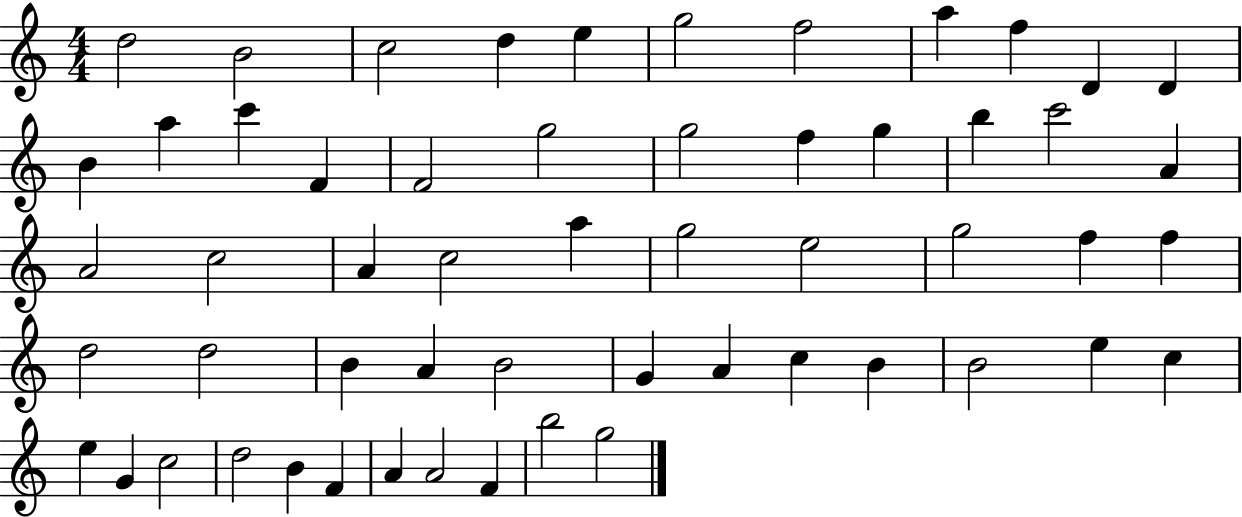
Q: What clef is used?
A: treble